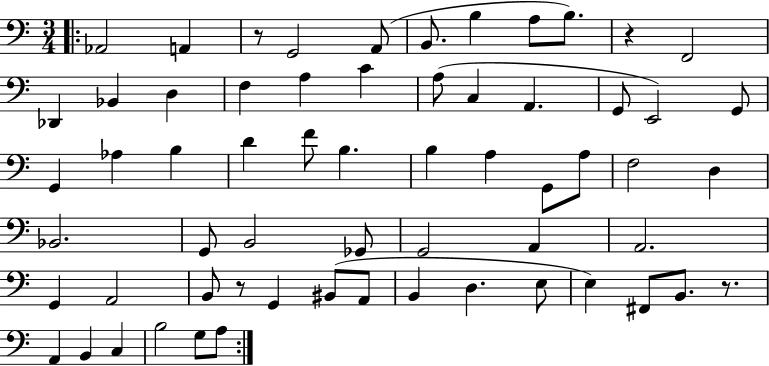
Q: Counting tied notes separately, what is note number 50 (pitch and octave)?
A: E3